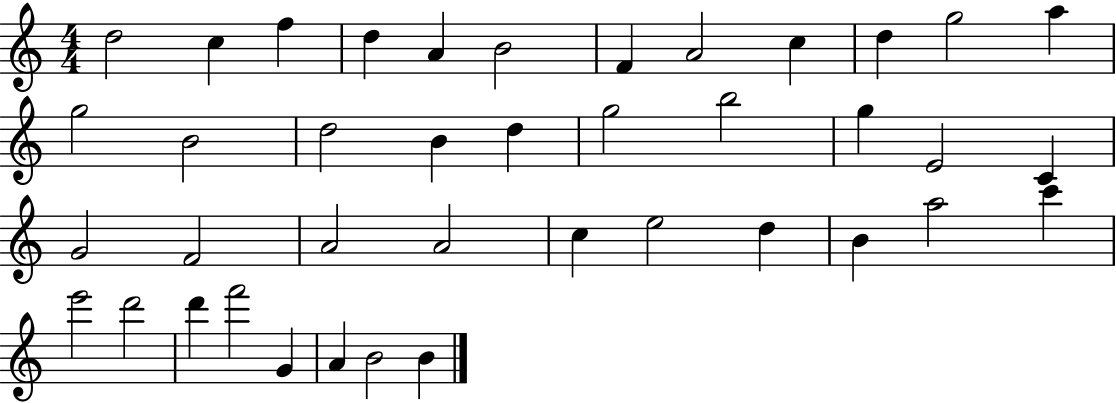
{
  \clef treble
  \numericTimeSignature
  \time 4/4
  \key c \major
  d''2 c''4 f''4 | d''4 a'4 b'2 | f'4 a'2 c''4 | d''4 g''2 a''4 | \break g''2 b'2 | d''2 b'4 d''4 | g''2 b''2 | g''4 e'2 c'4 | \break g'2 f'2 | a'2 a'2 | c''4 e''2 d''4 | b'4 a''2 c'''4 | \break e'''2 d'''2 | d'''4 f'''2 g'4 | a'4 b'2 b'4 | \bar "|."
}